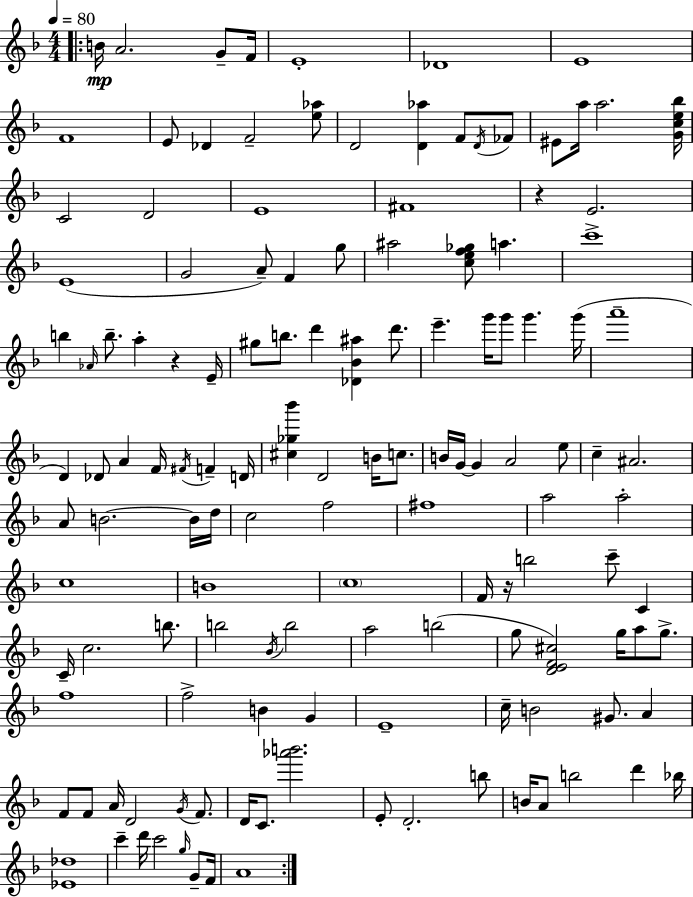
{
  \clef treble
  \numericTimeSignature
  \time 4/4
  \key f \major
  \tempo 4 = 80
  \repeat volta 2 { \bar ".|:" b'16\mp a'2. g'8-- f'16 | e'1-. | des'1 | e'1 | \break f'1 | e'8 des'4 f'2-- <e'' aes''>8 | d'2 <d' aes''>4 f'8 \acciaccatura { d'16 } fes'8 | eis'8 a''16 a''2. <g' c'' e'' bes''>16 | \break c'2 d'2 | e'1 | fis'1 | r4 e'2. | \break e'1( | g'2 a'8--) f'4 g''8 | ais''2 <c'' e'' f'' ges''>8 a''4. | c'''1-> | \break b''4 \grace { aes'16 } b''8.-- a''4-. r4 e'16-- | gis''8 b''8. d'''4 <des' bes' ais''>4 d'''8. | e'''4.-- g'''16 g'''8 g'''4. g'''16( | a'''1-- | \break d'4) des'8 a'4 f'16 \acciaccatura { fis'16 } f'4-- d'16 | <cis'' ges'' bes'''>4 d'2 b'16 c''8. | b'16 g'16~ g'4 a'2 e''8 | c''4-- ais'2. | \break a'8 b'2.~ b'16 d''16 | c''2 f''2 | fis''1 | a''2 a''2-. | \break c''1 | b'1 | \parenthesize c''1 | f'16 r16 b''2 c'''8-- c'4 | \break c'16-- c''2. b''8. | b''2 \acciaccatura { bes'16 } b''2 | a''2 b''2( | g''8 <d' e' f' cis''>2) g''16 a''8 g''8.-> | \break f''1 | f''2-> b'4 g'4 | e'1-- | c''16-- b'2 gis'8. a'4 | \break f'8 f'8 a'16 d'2 \acciaccatura { g'16 } f'8. | d'16 c'8. <aes''' b'''>2. | e'8-. d'2.-. b''8 | b'16 a'8 b''2 d'''4 bes''16 | \break <ees' des''>1 | c'''4-- d'''16 c'''2 \grace { g''16 } g'8-- f'16 | a'1 | }
}